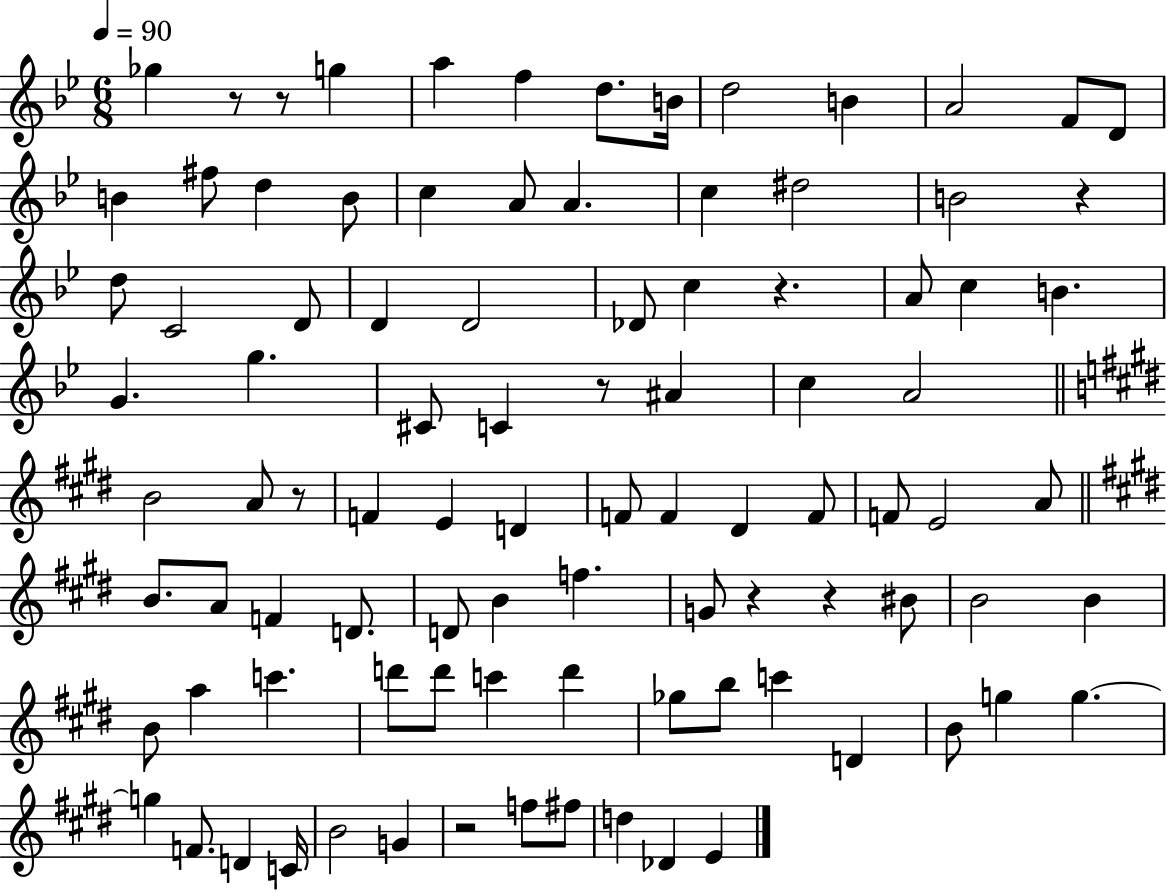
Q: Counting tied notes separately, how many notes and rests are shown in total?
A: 95